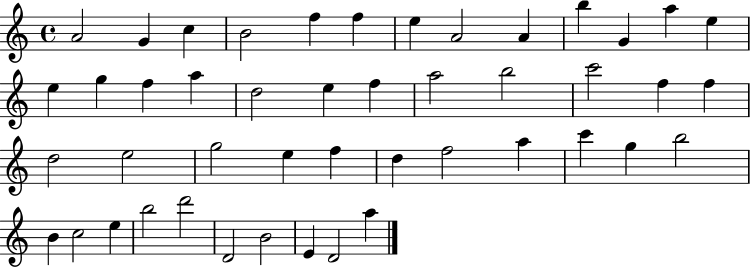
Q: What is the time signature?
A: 4/4